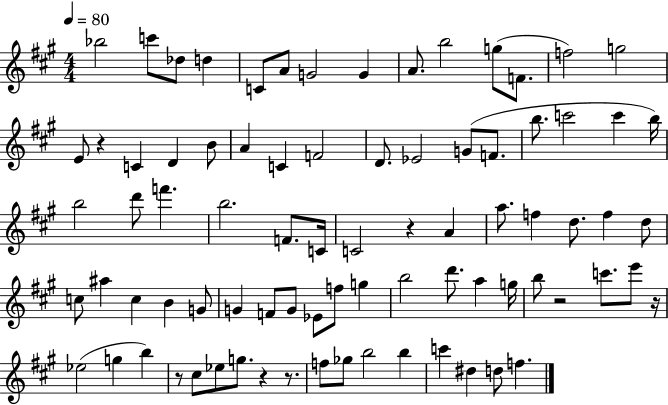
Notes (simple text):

Bb5/h C6/e Db5/e D5/q C4/e A4/e G4/h G4/q A4/e. B5/h G5/e F4/e. F5/h G5/h E4/e R/q C4/q D4/q B4/e A4/q C4/q F4/h D4/e. Eb4/h G4/e F4/e. B5/e. C6/h C6/q B5/s B5/h D6/e F6/q. B5/h. F4/e. C4/s C4/h R/q A4/q A5/e. F5/q D5/e. F5/q D5/e C5/e A#5/q C5/q B4/q G4/e G4/q F4/e G4/e Eb4/e F5/e G5/q B5/h D6/e. A5/q G5/s B5/e R/h C6/e. E6/e R/s Eb5/h G5/q B5/q R/e C#5/e Eb5/e G5/e. R/q R/e. F5/e Gb5/e B5/h B5/q C6/q D#5/q D5/e F5/q.